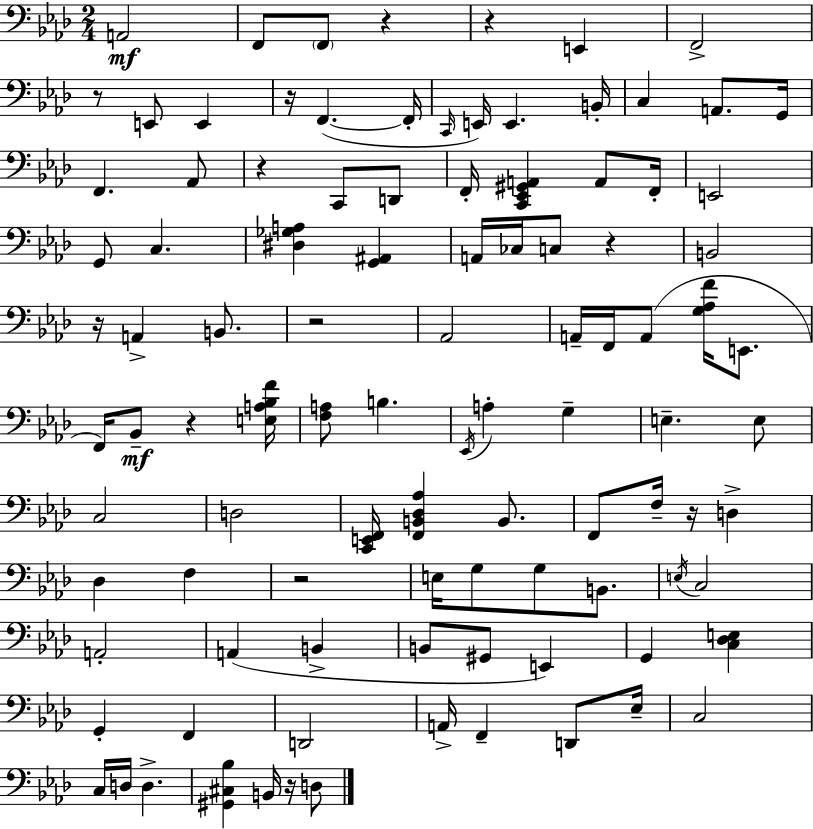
A2/h F2/e F2/e R/q R/q E2/q F2/h R/e E2/e E2/q R/s F2/q. F2/s {C2/s} E2/s E2/q. B2/s C3/q A2/e. G2/s F2/q. Ab2/e R/q C2/e D2/e F2/s [C2,Eb2,G#2,A2]/q A2/e F2/s E2/h G2/e C3/q. [D#3,Gb3,A3]/q [G2,A#2]/q A2/s Cb3/s C3/e R/q B2/h R/s A2/q B2/e. R/h Ab2/h A2/s F2/s A2/e [G3,Ab3,F4]/s E2/e. F2/s Bb2/e R/q [E3,A3,Bb3,F4]/s [F3,A3]/e B3/q. {Eb2/s} A3/q G3/q E3/q. E3/e C3/h D3/h [C2,E2,F2]/s [F2,B2,Db3,Ab3]/q B2/e. F2/e F3/s R/s D3/q Db3/q F3/q R/h E3/s G3/e G3/e B2/e. {E3/s} C3/h A2/h A2/q B2/q B2/e G#2/e E2/q G2/q [C3,Db3,E3]/q G2/q F2/q D2/h A2/s F2/q D2/e Eb3/s C3/h C3/s D3/s D3/q. [G#2,C#3,Bb3]/q B2/s R/s D3/e